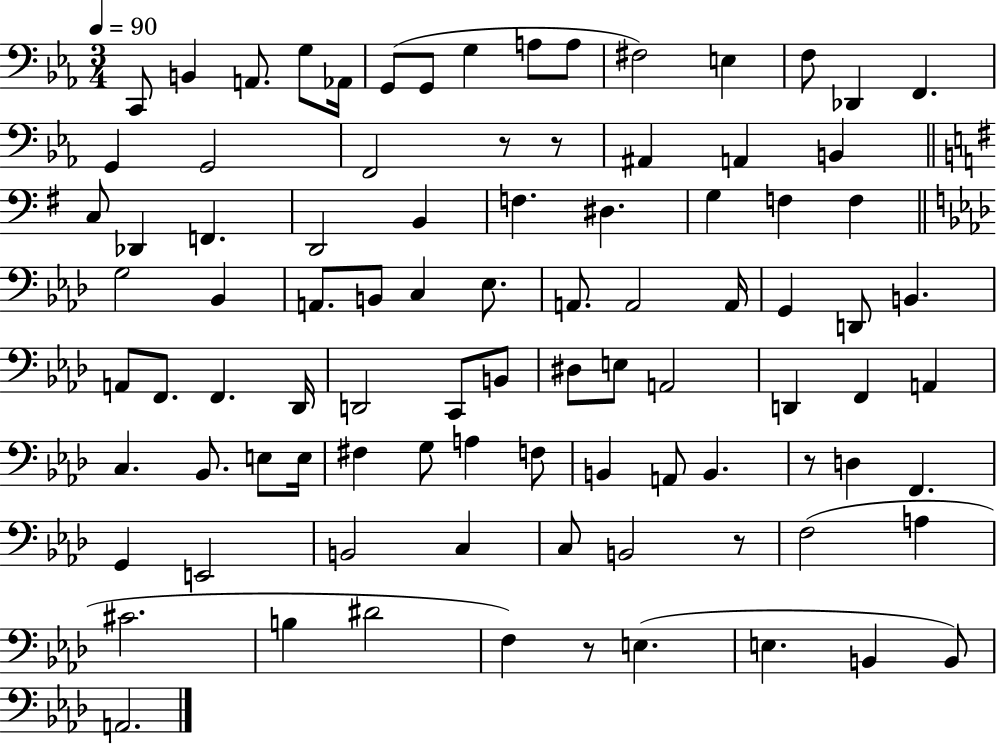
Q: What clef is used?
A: bass